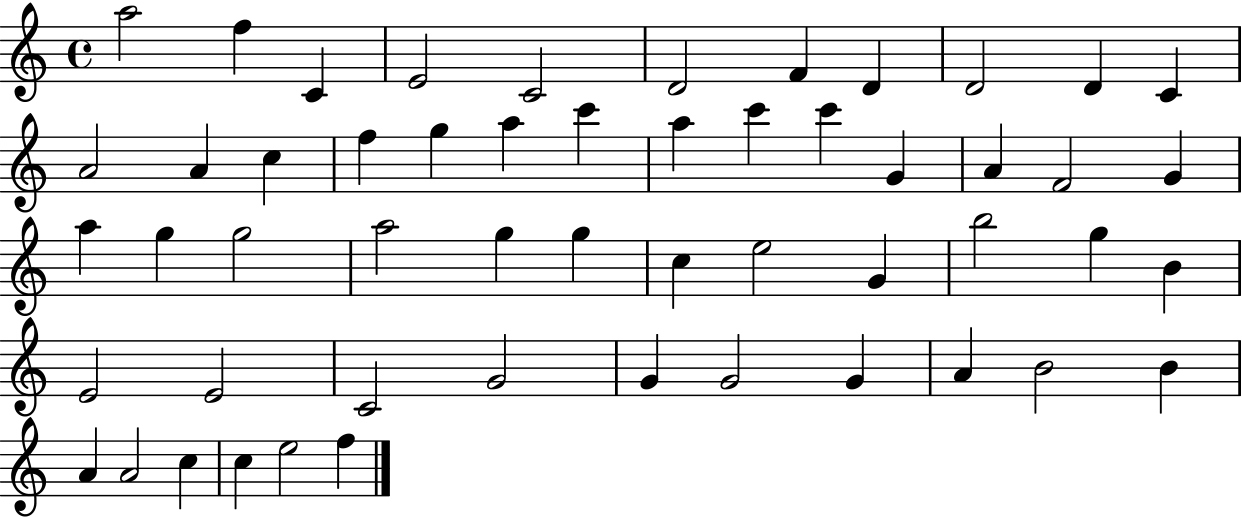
X:1
T:
M:C
L:1/8
K:C
a4 f2 C2 | E4 C4 | D4 F2 D2 | D4 D2 C2 |
A4 A2 c2 | f2 g2 a2 c'2 | a2 c'2 c'2 G2 | A2 F4 G2 |
a2 g2 g4 | a4 g2 g2 | c2 e4 G2 | b4 g2 B2 |
E4 E4 | C4 G4 | G2 G4 G2 | A2 B4 B2 |
A2 A4 c2 | c2 e4 f2 |]